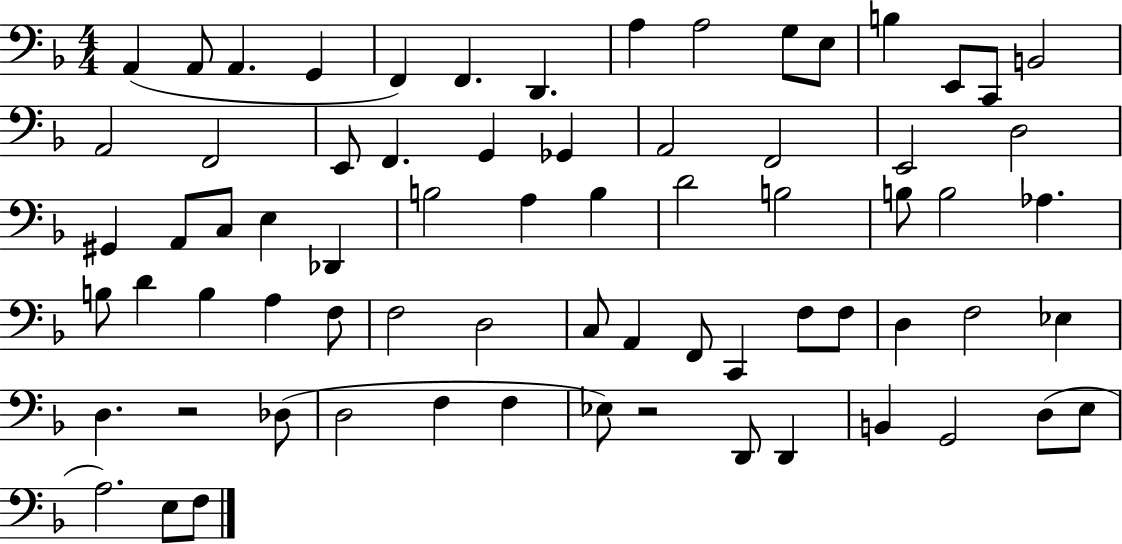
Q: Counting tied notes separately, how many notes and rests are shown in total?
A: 71